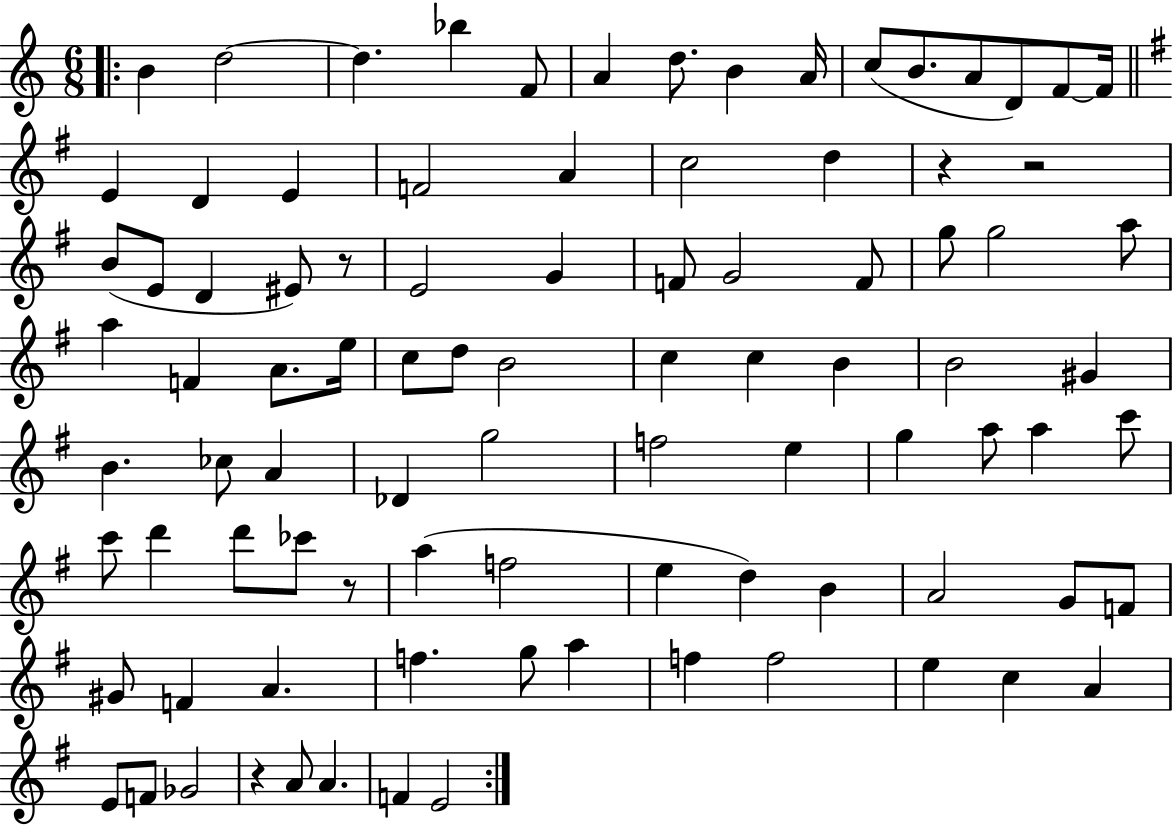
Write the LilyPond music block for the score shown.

{
  \clef treble
  \numericTimeSignature
  \time 6/8
  \key c \major
  \repeat volta 2 { \bar ".|:" b'4 d''2~ | d''4. bes''4 f'8 | a'4 d''8. b'4 a'16 | c''8( b'8. a'8 d'8) f'8~ f'16 | \break \bar "||" \break \key e \minor e'4 d'4 e'4 | f'2 a'4 | c''2 d''4 | r4 r2 | \break b'8( e'8 d'4 eis'8) r8 | e'2 g'4 | f'8 g'2 f'8 | g''8 g''2 a''8 | \break a''4 f'4 a'8. e''16 | c''8 d''8 b'2 | c''4 c''4 b'4 | b'2 gis'4 | \break b'4. ces''8 a'4 | des'4 g''2 | f''2 e''4 | g''4 a''8 a''4 c'''8 | \break c'''8 d'''4 d'''8 ces'''8 r8 | a''4( f''2 | e''4 d''4) b'4 | a'2 g'8 f'8 | \break gis'8 f'4 a'4. | f''4. g''8 a''4 | f''4 f''2 | e''4 c''4 a'4 | \break e'8 f'8 ges'2 | r4 a'8 a'4. | f'4 e'2 | }
}